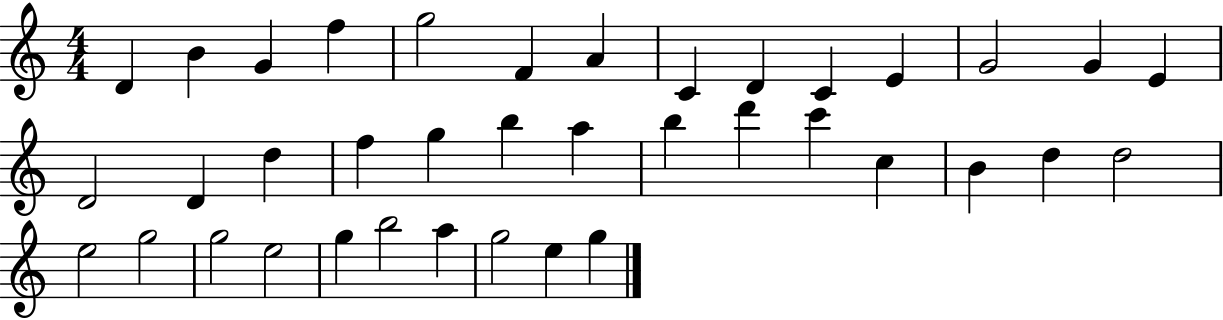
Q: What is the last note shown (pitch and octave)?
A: G5